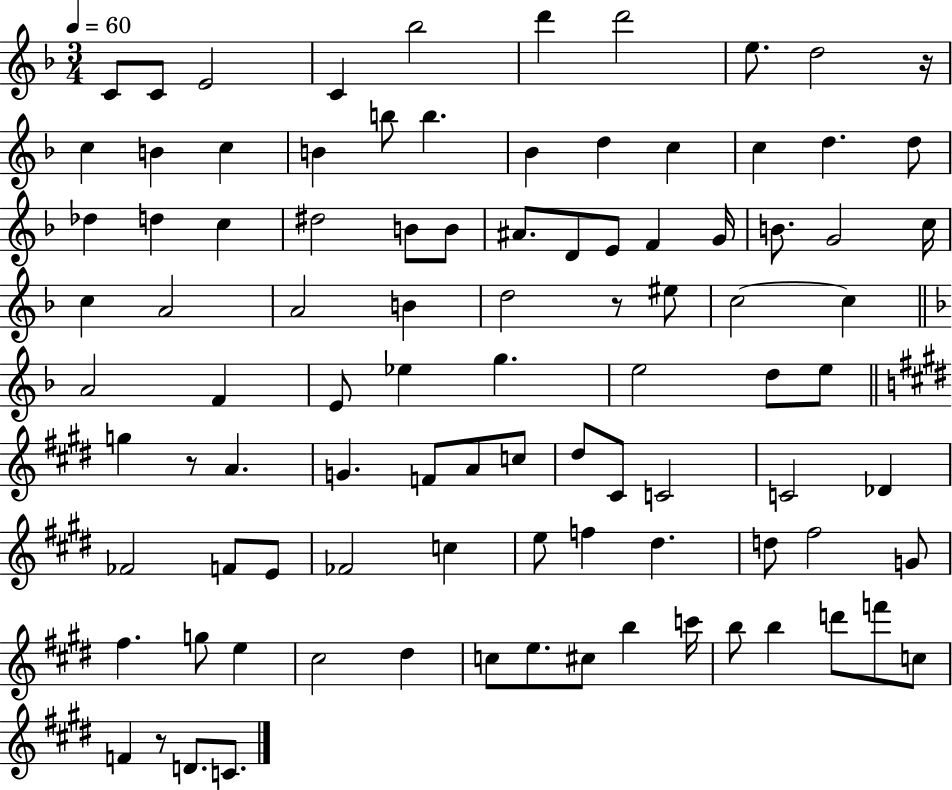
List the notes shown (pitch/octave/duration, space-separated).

C4/e C4/e E4/h C4/q Bb5/h D6/q D6/h E5/e. D5/h R/s C5/q B4/q C5/q B4/q B5/e B5/q. Bb4/q D5/q C5/q C5/q D5/q. D5/e Db5/q D5/q C5/q D#5/h B4/e B4/e A#4/e. D4/e E4/e F4/q G4/s B4/e. G4/h C5/s C5/q A4/h A4/h B4/q D5/h R/e E#5/e C5/h C5/q A4/h F4/q E4/e Eb5/q G5/q. E5/h D5/e E5/e G5/q R/e A4/q. G4/q. F4/e A4/e C5/e D#5/e C#4/e C4/h C4/h Db4/q Fb4/h F4/e E4/e Fb4/h C5/q E5/e F5/q D#5/q. D5/e F#5/h G4/e F#5/q. G5/e E5/q C#5/h D#5/q C5/e E5/e. C#5/e B5/q C6/s B5/e B5/q D6/e F6/e C5/e F4/q R/e D4/e. C4/e.